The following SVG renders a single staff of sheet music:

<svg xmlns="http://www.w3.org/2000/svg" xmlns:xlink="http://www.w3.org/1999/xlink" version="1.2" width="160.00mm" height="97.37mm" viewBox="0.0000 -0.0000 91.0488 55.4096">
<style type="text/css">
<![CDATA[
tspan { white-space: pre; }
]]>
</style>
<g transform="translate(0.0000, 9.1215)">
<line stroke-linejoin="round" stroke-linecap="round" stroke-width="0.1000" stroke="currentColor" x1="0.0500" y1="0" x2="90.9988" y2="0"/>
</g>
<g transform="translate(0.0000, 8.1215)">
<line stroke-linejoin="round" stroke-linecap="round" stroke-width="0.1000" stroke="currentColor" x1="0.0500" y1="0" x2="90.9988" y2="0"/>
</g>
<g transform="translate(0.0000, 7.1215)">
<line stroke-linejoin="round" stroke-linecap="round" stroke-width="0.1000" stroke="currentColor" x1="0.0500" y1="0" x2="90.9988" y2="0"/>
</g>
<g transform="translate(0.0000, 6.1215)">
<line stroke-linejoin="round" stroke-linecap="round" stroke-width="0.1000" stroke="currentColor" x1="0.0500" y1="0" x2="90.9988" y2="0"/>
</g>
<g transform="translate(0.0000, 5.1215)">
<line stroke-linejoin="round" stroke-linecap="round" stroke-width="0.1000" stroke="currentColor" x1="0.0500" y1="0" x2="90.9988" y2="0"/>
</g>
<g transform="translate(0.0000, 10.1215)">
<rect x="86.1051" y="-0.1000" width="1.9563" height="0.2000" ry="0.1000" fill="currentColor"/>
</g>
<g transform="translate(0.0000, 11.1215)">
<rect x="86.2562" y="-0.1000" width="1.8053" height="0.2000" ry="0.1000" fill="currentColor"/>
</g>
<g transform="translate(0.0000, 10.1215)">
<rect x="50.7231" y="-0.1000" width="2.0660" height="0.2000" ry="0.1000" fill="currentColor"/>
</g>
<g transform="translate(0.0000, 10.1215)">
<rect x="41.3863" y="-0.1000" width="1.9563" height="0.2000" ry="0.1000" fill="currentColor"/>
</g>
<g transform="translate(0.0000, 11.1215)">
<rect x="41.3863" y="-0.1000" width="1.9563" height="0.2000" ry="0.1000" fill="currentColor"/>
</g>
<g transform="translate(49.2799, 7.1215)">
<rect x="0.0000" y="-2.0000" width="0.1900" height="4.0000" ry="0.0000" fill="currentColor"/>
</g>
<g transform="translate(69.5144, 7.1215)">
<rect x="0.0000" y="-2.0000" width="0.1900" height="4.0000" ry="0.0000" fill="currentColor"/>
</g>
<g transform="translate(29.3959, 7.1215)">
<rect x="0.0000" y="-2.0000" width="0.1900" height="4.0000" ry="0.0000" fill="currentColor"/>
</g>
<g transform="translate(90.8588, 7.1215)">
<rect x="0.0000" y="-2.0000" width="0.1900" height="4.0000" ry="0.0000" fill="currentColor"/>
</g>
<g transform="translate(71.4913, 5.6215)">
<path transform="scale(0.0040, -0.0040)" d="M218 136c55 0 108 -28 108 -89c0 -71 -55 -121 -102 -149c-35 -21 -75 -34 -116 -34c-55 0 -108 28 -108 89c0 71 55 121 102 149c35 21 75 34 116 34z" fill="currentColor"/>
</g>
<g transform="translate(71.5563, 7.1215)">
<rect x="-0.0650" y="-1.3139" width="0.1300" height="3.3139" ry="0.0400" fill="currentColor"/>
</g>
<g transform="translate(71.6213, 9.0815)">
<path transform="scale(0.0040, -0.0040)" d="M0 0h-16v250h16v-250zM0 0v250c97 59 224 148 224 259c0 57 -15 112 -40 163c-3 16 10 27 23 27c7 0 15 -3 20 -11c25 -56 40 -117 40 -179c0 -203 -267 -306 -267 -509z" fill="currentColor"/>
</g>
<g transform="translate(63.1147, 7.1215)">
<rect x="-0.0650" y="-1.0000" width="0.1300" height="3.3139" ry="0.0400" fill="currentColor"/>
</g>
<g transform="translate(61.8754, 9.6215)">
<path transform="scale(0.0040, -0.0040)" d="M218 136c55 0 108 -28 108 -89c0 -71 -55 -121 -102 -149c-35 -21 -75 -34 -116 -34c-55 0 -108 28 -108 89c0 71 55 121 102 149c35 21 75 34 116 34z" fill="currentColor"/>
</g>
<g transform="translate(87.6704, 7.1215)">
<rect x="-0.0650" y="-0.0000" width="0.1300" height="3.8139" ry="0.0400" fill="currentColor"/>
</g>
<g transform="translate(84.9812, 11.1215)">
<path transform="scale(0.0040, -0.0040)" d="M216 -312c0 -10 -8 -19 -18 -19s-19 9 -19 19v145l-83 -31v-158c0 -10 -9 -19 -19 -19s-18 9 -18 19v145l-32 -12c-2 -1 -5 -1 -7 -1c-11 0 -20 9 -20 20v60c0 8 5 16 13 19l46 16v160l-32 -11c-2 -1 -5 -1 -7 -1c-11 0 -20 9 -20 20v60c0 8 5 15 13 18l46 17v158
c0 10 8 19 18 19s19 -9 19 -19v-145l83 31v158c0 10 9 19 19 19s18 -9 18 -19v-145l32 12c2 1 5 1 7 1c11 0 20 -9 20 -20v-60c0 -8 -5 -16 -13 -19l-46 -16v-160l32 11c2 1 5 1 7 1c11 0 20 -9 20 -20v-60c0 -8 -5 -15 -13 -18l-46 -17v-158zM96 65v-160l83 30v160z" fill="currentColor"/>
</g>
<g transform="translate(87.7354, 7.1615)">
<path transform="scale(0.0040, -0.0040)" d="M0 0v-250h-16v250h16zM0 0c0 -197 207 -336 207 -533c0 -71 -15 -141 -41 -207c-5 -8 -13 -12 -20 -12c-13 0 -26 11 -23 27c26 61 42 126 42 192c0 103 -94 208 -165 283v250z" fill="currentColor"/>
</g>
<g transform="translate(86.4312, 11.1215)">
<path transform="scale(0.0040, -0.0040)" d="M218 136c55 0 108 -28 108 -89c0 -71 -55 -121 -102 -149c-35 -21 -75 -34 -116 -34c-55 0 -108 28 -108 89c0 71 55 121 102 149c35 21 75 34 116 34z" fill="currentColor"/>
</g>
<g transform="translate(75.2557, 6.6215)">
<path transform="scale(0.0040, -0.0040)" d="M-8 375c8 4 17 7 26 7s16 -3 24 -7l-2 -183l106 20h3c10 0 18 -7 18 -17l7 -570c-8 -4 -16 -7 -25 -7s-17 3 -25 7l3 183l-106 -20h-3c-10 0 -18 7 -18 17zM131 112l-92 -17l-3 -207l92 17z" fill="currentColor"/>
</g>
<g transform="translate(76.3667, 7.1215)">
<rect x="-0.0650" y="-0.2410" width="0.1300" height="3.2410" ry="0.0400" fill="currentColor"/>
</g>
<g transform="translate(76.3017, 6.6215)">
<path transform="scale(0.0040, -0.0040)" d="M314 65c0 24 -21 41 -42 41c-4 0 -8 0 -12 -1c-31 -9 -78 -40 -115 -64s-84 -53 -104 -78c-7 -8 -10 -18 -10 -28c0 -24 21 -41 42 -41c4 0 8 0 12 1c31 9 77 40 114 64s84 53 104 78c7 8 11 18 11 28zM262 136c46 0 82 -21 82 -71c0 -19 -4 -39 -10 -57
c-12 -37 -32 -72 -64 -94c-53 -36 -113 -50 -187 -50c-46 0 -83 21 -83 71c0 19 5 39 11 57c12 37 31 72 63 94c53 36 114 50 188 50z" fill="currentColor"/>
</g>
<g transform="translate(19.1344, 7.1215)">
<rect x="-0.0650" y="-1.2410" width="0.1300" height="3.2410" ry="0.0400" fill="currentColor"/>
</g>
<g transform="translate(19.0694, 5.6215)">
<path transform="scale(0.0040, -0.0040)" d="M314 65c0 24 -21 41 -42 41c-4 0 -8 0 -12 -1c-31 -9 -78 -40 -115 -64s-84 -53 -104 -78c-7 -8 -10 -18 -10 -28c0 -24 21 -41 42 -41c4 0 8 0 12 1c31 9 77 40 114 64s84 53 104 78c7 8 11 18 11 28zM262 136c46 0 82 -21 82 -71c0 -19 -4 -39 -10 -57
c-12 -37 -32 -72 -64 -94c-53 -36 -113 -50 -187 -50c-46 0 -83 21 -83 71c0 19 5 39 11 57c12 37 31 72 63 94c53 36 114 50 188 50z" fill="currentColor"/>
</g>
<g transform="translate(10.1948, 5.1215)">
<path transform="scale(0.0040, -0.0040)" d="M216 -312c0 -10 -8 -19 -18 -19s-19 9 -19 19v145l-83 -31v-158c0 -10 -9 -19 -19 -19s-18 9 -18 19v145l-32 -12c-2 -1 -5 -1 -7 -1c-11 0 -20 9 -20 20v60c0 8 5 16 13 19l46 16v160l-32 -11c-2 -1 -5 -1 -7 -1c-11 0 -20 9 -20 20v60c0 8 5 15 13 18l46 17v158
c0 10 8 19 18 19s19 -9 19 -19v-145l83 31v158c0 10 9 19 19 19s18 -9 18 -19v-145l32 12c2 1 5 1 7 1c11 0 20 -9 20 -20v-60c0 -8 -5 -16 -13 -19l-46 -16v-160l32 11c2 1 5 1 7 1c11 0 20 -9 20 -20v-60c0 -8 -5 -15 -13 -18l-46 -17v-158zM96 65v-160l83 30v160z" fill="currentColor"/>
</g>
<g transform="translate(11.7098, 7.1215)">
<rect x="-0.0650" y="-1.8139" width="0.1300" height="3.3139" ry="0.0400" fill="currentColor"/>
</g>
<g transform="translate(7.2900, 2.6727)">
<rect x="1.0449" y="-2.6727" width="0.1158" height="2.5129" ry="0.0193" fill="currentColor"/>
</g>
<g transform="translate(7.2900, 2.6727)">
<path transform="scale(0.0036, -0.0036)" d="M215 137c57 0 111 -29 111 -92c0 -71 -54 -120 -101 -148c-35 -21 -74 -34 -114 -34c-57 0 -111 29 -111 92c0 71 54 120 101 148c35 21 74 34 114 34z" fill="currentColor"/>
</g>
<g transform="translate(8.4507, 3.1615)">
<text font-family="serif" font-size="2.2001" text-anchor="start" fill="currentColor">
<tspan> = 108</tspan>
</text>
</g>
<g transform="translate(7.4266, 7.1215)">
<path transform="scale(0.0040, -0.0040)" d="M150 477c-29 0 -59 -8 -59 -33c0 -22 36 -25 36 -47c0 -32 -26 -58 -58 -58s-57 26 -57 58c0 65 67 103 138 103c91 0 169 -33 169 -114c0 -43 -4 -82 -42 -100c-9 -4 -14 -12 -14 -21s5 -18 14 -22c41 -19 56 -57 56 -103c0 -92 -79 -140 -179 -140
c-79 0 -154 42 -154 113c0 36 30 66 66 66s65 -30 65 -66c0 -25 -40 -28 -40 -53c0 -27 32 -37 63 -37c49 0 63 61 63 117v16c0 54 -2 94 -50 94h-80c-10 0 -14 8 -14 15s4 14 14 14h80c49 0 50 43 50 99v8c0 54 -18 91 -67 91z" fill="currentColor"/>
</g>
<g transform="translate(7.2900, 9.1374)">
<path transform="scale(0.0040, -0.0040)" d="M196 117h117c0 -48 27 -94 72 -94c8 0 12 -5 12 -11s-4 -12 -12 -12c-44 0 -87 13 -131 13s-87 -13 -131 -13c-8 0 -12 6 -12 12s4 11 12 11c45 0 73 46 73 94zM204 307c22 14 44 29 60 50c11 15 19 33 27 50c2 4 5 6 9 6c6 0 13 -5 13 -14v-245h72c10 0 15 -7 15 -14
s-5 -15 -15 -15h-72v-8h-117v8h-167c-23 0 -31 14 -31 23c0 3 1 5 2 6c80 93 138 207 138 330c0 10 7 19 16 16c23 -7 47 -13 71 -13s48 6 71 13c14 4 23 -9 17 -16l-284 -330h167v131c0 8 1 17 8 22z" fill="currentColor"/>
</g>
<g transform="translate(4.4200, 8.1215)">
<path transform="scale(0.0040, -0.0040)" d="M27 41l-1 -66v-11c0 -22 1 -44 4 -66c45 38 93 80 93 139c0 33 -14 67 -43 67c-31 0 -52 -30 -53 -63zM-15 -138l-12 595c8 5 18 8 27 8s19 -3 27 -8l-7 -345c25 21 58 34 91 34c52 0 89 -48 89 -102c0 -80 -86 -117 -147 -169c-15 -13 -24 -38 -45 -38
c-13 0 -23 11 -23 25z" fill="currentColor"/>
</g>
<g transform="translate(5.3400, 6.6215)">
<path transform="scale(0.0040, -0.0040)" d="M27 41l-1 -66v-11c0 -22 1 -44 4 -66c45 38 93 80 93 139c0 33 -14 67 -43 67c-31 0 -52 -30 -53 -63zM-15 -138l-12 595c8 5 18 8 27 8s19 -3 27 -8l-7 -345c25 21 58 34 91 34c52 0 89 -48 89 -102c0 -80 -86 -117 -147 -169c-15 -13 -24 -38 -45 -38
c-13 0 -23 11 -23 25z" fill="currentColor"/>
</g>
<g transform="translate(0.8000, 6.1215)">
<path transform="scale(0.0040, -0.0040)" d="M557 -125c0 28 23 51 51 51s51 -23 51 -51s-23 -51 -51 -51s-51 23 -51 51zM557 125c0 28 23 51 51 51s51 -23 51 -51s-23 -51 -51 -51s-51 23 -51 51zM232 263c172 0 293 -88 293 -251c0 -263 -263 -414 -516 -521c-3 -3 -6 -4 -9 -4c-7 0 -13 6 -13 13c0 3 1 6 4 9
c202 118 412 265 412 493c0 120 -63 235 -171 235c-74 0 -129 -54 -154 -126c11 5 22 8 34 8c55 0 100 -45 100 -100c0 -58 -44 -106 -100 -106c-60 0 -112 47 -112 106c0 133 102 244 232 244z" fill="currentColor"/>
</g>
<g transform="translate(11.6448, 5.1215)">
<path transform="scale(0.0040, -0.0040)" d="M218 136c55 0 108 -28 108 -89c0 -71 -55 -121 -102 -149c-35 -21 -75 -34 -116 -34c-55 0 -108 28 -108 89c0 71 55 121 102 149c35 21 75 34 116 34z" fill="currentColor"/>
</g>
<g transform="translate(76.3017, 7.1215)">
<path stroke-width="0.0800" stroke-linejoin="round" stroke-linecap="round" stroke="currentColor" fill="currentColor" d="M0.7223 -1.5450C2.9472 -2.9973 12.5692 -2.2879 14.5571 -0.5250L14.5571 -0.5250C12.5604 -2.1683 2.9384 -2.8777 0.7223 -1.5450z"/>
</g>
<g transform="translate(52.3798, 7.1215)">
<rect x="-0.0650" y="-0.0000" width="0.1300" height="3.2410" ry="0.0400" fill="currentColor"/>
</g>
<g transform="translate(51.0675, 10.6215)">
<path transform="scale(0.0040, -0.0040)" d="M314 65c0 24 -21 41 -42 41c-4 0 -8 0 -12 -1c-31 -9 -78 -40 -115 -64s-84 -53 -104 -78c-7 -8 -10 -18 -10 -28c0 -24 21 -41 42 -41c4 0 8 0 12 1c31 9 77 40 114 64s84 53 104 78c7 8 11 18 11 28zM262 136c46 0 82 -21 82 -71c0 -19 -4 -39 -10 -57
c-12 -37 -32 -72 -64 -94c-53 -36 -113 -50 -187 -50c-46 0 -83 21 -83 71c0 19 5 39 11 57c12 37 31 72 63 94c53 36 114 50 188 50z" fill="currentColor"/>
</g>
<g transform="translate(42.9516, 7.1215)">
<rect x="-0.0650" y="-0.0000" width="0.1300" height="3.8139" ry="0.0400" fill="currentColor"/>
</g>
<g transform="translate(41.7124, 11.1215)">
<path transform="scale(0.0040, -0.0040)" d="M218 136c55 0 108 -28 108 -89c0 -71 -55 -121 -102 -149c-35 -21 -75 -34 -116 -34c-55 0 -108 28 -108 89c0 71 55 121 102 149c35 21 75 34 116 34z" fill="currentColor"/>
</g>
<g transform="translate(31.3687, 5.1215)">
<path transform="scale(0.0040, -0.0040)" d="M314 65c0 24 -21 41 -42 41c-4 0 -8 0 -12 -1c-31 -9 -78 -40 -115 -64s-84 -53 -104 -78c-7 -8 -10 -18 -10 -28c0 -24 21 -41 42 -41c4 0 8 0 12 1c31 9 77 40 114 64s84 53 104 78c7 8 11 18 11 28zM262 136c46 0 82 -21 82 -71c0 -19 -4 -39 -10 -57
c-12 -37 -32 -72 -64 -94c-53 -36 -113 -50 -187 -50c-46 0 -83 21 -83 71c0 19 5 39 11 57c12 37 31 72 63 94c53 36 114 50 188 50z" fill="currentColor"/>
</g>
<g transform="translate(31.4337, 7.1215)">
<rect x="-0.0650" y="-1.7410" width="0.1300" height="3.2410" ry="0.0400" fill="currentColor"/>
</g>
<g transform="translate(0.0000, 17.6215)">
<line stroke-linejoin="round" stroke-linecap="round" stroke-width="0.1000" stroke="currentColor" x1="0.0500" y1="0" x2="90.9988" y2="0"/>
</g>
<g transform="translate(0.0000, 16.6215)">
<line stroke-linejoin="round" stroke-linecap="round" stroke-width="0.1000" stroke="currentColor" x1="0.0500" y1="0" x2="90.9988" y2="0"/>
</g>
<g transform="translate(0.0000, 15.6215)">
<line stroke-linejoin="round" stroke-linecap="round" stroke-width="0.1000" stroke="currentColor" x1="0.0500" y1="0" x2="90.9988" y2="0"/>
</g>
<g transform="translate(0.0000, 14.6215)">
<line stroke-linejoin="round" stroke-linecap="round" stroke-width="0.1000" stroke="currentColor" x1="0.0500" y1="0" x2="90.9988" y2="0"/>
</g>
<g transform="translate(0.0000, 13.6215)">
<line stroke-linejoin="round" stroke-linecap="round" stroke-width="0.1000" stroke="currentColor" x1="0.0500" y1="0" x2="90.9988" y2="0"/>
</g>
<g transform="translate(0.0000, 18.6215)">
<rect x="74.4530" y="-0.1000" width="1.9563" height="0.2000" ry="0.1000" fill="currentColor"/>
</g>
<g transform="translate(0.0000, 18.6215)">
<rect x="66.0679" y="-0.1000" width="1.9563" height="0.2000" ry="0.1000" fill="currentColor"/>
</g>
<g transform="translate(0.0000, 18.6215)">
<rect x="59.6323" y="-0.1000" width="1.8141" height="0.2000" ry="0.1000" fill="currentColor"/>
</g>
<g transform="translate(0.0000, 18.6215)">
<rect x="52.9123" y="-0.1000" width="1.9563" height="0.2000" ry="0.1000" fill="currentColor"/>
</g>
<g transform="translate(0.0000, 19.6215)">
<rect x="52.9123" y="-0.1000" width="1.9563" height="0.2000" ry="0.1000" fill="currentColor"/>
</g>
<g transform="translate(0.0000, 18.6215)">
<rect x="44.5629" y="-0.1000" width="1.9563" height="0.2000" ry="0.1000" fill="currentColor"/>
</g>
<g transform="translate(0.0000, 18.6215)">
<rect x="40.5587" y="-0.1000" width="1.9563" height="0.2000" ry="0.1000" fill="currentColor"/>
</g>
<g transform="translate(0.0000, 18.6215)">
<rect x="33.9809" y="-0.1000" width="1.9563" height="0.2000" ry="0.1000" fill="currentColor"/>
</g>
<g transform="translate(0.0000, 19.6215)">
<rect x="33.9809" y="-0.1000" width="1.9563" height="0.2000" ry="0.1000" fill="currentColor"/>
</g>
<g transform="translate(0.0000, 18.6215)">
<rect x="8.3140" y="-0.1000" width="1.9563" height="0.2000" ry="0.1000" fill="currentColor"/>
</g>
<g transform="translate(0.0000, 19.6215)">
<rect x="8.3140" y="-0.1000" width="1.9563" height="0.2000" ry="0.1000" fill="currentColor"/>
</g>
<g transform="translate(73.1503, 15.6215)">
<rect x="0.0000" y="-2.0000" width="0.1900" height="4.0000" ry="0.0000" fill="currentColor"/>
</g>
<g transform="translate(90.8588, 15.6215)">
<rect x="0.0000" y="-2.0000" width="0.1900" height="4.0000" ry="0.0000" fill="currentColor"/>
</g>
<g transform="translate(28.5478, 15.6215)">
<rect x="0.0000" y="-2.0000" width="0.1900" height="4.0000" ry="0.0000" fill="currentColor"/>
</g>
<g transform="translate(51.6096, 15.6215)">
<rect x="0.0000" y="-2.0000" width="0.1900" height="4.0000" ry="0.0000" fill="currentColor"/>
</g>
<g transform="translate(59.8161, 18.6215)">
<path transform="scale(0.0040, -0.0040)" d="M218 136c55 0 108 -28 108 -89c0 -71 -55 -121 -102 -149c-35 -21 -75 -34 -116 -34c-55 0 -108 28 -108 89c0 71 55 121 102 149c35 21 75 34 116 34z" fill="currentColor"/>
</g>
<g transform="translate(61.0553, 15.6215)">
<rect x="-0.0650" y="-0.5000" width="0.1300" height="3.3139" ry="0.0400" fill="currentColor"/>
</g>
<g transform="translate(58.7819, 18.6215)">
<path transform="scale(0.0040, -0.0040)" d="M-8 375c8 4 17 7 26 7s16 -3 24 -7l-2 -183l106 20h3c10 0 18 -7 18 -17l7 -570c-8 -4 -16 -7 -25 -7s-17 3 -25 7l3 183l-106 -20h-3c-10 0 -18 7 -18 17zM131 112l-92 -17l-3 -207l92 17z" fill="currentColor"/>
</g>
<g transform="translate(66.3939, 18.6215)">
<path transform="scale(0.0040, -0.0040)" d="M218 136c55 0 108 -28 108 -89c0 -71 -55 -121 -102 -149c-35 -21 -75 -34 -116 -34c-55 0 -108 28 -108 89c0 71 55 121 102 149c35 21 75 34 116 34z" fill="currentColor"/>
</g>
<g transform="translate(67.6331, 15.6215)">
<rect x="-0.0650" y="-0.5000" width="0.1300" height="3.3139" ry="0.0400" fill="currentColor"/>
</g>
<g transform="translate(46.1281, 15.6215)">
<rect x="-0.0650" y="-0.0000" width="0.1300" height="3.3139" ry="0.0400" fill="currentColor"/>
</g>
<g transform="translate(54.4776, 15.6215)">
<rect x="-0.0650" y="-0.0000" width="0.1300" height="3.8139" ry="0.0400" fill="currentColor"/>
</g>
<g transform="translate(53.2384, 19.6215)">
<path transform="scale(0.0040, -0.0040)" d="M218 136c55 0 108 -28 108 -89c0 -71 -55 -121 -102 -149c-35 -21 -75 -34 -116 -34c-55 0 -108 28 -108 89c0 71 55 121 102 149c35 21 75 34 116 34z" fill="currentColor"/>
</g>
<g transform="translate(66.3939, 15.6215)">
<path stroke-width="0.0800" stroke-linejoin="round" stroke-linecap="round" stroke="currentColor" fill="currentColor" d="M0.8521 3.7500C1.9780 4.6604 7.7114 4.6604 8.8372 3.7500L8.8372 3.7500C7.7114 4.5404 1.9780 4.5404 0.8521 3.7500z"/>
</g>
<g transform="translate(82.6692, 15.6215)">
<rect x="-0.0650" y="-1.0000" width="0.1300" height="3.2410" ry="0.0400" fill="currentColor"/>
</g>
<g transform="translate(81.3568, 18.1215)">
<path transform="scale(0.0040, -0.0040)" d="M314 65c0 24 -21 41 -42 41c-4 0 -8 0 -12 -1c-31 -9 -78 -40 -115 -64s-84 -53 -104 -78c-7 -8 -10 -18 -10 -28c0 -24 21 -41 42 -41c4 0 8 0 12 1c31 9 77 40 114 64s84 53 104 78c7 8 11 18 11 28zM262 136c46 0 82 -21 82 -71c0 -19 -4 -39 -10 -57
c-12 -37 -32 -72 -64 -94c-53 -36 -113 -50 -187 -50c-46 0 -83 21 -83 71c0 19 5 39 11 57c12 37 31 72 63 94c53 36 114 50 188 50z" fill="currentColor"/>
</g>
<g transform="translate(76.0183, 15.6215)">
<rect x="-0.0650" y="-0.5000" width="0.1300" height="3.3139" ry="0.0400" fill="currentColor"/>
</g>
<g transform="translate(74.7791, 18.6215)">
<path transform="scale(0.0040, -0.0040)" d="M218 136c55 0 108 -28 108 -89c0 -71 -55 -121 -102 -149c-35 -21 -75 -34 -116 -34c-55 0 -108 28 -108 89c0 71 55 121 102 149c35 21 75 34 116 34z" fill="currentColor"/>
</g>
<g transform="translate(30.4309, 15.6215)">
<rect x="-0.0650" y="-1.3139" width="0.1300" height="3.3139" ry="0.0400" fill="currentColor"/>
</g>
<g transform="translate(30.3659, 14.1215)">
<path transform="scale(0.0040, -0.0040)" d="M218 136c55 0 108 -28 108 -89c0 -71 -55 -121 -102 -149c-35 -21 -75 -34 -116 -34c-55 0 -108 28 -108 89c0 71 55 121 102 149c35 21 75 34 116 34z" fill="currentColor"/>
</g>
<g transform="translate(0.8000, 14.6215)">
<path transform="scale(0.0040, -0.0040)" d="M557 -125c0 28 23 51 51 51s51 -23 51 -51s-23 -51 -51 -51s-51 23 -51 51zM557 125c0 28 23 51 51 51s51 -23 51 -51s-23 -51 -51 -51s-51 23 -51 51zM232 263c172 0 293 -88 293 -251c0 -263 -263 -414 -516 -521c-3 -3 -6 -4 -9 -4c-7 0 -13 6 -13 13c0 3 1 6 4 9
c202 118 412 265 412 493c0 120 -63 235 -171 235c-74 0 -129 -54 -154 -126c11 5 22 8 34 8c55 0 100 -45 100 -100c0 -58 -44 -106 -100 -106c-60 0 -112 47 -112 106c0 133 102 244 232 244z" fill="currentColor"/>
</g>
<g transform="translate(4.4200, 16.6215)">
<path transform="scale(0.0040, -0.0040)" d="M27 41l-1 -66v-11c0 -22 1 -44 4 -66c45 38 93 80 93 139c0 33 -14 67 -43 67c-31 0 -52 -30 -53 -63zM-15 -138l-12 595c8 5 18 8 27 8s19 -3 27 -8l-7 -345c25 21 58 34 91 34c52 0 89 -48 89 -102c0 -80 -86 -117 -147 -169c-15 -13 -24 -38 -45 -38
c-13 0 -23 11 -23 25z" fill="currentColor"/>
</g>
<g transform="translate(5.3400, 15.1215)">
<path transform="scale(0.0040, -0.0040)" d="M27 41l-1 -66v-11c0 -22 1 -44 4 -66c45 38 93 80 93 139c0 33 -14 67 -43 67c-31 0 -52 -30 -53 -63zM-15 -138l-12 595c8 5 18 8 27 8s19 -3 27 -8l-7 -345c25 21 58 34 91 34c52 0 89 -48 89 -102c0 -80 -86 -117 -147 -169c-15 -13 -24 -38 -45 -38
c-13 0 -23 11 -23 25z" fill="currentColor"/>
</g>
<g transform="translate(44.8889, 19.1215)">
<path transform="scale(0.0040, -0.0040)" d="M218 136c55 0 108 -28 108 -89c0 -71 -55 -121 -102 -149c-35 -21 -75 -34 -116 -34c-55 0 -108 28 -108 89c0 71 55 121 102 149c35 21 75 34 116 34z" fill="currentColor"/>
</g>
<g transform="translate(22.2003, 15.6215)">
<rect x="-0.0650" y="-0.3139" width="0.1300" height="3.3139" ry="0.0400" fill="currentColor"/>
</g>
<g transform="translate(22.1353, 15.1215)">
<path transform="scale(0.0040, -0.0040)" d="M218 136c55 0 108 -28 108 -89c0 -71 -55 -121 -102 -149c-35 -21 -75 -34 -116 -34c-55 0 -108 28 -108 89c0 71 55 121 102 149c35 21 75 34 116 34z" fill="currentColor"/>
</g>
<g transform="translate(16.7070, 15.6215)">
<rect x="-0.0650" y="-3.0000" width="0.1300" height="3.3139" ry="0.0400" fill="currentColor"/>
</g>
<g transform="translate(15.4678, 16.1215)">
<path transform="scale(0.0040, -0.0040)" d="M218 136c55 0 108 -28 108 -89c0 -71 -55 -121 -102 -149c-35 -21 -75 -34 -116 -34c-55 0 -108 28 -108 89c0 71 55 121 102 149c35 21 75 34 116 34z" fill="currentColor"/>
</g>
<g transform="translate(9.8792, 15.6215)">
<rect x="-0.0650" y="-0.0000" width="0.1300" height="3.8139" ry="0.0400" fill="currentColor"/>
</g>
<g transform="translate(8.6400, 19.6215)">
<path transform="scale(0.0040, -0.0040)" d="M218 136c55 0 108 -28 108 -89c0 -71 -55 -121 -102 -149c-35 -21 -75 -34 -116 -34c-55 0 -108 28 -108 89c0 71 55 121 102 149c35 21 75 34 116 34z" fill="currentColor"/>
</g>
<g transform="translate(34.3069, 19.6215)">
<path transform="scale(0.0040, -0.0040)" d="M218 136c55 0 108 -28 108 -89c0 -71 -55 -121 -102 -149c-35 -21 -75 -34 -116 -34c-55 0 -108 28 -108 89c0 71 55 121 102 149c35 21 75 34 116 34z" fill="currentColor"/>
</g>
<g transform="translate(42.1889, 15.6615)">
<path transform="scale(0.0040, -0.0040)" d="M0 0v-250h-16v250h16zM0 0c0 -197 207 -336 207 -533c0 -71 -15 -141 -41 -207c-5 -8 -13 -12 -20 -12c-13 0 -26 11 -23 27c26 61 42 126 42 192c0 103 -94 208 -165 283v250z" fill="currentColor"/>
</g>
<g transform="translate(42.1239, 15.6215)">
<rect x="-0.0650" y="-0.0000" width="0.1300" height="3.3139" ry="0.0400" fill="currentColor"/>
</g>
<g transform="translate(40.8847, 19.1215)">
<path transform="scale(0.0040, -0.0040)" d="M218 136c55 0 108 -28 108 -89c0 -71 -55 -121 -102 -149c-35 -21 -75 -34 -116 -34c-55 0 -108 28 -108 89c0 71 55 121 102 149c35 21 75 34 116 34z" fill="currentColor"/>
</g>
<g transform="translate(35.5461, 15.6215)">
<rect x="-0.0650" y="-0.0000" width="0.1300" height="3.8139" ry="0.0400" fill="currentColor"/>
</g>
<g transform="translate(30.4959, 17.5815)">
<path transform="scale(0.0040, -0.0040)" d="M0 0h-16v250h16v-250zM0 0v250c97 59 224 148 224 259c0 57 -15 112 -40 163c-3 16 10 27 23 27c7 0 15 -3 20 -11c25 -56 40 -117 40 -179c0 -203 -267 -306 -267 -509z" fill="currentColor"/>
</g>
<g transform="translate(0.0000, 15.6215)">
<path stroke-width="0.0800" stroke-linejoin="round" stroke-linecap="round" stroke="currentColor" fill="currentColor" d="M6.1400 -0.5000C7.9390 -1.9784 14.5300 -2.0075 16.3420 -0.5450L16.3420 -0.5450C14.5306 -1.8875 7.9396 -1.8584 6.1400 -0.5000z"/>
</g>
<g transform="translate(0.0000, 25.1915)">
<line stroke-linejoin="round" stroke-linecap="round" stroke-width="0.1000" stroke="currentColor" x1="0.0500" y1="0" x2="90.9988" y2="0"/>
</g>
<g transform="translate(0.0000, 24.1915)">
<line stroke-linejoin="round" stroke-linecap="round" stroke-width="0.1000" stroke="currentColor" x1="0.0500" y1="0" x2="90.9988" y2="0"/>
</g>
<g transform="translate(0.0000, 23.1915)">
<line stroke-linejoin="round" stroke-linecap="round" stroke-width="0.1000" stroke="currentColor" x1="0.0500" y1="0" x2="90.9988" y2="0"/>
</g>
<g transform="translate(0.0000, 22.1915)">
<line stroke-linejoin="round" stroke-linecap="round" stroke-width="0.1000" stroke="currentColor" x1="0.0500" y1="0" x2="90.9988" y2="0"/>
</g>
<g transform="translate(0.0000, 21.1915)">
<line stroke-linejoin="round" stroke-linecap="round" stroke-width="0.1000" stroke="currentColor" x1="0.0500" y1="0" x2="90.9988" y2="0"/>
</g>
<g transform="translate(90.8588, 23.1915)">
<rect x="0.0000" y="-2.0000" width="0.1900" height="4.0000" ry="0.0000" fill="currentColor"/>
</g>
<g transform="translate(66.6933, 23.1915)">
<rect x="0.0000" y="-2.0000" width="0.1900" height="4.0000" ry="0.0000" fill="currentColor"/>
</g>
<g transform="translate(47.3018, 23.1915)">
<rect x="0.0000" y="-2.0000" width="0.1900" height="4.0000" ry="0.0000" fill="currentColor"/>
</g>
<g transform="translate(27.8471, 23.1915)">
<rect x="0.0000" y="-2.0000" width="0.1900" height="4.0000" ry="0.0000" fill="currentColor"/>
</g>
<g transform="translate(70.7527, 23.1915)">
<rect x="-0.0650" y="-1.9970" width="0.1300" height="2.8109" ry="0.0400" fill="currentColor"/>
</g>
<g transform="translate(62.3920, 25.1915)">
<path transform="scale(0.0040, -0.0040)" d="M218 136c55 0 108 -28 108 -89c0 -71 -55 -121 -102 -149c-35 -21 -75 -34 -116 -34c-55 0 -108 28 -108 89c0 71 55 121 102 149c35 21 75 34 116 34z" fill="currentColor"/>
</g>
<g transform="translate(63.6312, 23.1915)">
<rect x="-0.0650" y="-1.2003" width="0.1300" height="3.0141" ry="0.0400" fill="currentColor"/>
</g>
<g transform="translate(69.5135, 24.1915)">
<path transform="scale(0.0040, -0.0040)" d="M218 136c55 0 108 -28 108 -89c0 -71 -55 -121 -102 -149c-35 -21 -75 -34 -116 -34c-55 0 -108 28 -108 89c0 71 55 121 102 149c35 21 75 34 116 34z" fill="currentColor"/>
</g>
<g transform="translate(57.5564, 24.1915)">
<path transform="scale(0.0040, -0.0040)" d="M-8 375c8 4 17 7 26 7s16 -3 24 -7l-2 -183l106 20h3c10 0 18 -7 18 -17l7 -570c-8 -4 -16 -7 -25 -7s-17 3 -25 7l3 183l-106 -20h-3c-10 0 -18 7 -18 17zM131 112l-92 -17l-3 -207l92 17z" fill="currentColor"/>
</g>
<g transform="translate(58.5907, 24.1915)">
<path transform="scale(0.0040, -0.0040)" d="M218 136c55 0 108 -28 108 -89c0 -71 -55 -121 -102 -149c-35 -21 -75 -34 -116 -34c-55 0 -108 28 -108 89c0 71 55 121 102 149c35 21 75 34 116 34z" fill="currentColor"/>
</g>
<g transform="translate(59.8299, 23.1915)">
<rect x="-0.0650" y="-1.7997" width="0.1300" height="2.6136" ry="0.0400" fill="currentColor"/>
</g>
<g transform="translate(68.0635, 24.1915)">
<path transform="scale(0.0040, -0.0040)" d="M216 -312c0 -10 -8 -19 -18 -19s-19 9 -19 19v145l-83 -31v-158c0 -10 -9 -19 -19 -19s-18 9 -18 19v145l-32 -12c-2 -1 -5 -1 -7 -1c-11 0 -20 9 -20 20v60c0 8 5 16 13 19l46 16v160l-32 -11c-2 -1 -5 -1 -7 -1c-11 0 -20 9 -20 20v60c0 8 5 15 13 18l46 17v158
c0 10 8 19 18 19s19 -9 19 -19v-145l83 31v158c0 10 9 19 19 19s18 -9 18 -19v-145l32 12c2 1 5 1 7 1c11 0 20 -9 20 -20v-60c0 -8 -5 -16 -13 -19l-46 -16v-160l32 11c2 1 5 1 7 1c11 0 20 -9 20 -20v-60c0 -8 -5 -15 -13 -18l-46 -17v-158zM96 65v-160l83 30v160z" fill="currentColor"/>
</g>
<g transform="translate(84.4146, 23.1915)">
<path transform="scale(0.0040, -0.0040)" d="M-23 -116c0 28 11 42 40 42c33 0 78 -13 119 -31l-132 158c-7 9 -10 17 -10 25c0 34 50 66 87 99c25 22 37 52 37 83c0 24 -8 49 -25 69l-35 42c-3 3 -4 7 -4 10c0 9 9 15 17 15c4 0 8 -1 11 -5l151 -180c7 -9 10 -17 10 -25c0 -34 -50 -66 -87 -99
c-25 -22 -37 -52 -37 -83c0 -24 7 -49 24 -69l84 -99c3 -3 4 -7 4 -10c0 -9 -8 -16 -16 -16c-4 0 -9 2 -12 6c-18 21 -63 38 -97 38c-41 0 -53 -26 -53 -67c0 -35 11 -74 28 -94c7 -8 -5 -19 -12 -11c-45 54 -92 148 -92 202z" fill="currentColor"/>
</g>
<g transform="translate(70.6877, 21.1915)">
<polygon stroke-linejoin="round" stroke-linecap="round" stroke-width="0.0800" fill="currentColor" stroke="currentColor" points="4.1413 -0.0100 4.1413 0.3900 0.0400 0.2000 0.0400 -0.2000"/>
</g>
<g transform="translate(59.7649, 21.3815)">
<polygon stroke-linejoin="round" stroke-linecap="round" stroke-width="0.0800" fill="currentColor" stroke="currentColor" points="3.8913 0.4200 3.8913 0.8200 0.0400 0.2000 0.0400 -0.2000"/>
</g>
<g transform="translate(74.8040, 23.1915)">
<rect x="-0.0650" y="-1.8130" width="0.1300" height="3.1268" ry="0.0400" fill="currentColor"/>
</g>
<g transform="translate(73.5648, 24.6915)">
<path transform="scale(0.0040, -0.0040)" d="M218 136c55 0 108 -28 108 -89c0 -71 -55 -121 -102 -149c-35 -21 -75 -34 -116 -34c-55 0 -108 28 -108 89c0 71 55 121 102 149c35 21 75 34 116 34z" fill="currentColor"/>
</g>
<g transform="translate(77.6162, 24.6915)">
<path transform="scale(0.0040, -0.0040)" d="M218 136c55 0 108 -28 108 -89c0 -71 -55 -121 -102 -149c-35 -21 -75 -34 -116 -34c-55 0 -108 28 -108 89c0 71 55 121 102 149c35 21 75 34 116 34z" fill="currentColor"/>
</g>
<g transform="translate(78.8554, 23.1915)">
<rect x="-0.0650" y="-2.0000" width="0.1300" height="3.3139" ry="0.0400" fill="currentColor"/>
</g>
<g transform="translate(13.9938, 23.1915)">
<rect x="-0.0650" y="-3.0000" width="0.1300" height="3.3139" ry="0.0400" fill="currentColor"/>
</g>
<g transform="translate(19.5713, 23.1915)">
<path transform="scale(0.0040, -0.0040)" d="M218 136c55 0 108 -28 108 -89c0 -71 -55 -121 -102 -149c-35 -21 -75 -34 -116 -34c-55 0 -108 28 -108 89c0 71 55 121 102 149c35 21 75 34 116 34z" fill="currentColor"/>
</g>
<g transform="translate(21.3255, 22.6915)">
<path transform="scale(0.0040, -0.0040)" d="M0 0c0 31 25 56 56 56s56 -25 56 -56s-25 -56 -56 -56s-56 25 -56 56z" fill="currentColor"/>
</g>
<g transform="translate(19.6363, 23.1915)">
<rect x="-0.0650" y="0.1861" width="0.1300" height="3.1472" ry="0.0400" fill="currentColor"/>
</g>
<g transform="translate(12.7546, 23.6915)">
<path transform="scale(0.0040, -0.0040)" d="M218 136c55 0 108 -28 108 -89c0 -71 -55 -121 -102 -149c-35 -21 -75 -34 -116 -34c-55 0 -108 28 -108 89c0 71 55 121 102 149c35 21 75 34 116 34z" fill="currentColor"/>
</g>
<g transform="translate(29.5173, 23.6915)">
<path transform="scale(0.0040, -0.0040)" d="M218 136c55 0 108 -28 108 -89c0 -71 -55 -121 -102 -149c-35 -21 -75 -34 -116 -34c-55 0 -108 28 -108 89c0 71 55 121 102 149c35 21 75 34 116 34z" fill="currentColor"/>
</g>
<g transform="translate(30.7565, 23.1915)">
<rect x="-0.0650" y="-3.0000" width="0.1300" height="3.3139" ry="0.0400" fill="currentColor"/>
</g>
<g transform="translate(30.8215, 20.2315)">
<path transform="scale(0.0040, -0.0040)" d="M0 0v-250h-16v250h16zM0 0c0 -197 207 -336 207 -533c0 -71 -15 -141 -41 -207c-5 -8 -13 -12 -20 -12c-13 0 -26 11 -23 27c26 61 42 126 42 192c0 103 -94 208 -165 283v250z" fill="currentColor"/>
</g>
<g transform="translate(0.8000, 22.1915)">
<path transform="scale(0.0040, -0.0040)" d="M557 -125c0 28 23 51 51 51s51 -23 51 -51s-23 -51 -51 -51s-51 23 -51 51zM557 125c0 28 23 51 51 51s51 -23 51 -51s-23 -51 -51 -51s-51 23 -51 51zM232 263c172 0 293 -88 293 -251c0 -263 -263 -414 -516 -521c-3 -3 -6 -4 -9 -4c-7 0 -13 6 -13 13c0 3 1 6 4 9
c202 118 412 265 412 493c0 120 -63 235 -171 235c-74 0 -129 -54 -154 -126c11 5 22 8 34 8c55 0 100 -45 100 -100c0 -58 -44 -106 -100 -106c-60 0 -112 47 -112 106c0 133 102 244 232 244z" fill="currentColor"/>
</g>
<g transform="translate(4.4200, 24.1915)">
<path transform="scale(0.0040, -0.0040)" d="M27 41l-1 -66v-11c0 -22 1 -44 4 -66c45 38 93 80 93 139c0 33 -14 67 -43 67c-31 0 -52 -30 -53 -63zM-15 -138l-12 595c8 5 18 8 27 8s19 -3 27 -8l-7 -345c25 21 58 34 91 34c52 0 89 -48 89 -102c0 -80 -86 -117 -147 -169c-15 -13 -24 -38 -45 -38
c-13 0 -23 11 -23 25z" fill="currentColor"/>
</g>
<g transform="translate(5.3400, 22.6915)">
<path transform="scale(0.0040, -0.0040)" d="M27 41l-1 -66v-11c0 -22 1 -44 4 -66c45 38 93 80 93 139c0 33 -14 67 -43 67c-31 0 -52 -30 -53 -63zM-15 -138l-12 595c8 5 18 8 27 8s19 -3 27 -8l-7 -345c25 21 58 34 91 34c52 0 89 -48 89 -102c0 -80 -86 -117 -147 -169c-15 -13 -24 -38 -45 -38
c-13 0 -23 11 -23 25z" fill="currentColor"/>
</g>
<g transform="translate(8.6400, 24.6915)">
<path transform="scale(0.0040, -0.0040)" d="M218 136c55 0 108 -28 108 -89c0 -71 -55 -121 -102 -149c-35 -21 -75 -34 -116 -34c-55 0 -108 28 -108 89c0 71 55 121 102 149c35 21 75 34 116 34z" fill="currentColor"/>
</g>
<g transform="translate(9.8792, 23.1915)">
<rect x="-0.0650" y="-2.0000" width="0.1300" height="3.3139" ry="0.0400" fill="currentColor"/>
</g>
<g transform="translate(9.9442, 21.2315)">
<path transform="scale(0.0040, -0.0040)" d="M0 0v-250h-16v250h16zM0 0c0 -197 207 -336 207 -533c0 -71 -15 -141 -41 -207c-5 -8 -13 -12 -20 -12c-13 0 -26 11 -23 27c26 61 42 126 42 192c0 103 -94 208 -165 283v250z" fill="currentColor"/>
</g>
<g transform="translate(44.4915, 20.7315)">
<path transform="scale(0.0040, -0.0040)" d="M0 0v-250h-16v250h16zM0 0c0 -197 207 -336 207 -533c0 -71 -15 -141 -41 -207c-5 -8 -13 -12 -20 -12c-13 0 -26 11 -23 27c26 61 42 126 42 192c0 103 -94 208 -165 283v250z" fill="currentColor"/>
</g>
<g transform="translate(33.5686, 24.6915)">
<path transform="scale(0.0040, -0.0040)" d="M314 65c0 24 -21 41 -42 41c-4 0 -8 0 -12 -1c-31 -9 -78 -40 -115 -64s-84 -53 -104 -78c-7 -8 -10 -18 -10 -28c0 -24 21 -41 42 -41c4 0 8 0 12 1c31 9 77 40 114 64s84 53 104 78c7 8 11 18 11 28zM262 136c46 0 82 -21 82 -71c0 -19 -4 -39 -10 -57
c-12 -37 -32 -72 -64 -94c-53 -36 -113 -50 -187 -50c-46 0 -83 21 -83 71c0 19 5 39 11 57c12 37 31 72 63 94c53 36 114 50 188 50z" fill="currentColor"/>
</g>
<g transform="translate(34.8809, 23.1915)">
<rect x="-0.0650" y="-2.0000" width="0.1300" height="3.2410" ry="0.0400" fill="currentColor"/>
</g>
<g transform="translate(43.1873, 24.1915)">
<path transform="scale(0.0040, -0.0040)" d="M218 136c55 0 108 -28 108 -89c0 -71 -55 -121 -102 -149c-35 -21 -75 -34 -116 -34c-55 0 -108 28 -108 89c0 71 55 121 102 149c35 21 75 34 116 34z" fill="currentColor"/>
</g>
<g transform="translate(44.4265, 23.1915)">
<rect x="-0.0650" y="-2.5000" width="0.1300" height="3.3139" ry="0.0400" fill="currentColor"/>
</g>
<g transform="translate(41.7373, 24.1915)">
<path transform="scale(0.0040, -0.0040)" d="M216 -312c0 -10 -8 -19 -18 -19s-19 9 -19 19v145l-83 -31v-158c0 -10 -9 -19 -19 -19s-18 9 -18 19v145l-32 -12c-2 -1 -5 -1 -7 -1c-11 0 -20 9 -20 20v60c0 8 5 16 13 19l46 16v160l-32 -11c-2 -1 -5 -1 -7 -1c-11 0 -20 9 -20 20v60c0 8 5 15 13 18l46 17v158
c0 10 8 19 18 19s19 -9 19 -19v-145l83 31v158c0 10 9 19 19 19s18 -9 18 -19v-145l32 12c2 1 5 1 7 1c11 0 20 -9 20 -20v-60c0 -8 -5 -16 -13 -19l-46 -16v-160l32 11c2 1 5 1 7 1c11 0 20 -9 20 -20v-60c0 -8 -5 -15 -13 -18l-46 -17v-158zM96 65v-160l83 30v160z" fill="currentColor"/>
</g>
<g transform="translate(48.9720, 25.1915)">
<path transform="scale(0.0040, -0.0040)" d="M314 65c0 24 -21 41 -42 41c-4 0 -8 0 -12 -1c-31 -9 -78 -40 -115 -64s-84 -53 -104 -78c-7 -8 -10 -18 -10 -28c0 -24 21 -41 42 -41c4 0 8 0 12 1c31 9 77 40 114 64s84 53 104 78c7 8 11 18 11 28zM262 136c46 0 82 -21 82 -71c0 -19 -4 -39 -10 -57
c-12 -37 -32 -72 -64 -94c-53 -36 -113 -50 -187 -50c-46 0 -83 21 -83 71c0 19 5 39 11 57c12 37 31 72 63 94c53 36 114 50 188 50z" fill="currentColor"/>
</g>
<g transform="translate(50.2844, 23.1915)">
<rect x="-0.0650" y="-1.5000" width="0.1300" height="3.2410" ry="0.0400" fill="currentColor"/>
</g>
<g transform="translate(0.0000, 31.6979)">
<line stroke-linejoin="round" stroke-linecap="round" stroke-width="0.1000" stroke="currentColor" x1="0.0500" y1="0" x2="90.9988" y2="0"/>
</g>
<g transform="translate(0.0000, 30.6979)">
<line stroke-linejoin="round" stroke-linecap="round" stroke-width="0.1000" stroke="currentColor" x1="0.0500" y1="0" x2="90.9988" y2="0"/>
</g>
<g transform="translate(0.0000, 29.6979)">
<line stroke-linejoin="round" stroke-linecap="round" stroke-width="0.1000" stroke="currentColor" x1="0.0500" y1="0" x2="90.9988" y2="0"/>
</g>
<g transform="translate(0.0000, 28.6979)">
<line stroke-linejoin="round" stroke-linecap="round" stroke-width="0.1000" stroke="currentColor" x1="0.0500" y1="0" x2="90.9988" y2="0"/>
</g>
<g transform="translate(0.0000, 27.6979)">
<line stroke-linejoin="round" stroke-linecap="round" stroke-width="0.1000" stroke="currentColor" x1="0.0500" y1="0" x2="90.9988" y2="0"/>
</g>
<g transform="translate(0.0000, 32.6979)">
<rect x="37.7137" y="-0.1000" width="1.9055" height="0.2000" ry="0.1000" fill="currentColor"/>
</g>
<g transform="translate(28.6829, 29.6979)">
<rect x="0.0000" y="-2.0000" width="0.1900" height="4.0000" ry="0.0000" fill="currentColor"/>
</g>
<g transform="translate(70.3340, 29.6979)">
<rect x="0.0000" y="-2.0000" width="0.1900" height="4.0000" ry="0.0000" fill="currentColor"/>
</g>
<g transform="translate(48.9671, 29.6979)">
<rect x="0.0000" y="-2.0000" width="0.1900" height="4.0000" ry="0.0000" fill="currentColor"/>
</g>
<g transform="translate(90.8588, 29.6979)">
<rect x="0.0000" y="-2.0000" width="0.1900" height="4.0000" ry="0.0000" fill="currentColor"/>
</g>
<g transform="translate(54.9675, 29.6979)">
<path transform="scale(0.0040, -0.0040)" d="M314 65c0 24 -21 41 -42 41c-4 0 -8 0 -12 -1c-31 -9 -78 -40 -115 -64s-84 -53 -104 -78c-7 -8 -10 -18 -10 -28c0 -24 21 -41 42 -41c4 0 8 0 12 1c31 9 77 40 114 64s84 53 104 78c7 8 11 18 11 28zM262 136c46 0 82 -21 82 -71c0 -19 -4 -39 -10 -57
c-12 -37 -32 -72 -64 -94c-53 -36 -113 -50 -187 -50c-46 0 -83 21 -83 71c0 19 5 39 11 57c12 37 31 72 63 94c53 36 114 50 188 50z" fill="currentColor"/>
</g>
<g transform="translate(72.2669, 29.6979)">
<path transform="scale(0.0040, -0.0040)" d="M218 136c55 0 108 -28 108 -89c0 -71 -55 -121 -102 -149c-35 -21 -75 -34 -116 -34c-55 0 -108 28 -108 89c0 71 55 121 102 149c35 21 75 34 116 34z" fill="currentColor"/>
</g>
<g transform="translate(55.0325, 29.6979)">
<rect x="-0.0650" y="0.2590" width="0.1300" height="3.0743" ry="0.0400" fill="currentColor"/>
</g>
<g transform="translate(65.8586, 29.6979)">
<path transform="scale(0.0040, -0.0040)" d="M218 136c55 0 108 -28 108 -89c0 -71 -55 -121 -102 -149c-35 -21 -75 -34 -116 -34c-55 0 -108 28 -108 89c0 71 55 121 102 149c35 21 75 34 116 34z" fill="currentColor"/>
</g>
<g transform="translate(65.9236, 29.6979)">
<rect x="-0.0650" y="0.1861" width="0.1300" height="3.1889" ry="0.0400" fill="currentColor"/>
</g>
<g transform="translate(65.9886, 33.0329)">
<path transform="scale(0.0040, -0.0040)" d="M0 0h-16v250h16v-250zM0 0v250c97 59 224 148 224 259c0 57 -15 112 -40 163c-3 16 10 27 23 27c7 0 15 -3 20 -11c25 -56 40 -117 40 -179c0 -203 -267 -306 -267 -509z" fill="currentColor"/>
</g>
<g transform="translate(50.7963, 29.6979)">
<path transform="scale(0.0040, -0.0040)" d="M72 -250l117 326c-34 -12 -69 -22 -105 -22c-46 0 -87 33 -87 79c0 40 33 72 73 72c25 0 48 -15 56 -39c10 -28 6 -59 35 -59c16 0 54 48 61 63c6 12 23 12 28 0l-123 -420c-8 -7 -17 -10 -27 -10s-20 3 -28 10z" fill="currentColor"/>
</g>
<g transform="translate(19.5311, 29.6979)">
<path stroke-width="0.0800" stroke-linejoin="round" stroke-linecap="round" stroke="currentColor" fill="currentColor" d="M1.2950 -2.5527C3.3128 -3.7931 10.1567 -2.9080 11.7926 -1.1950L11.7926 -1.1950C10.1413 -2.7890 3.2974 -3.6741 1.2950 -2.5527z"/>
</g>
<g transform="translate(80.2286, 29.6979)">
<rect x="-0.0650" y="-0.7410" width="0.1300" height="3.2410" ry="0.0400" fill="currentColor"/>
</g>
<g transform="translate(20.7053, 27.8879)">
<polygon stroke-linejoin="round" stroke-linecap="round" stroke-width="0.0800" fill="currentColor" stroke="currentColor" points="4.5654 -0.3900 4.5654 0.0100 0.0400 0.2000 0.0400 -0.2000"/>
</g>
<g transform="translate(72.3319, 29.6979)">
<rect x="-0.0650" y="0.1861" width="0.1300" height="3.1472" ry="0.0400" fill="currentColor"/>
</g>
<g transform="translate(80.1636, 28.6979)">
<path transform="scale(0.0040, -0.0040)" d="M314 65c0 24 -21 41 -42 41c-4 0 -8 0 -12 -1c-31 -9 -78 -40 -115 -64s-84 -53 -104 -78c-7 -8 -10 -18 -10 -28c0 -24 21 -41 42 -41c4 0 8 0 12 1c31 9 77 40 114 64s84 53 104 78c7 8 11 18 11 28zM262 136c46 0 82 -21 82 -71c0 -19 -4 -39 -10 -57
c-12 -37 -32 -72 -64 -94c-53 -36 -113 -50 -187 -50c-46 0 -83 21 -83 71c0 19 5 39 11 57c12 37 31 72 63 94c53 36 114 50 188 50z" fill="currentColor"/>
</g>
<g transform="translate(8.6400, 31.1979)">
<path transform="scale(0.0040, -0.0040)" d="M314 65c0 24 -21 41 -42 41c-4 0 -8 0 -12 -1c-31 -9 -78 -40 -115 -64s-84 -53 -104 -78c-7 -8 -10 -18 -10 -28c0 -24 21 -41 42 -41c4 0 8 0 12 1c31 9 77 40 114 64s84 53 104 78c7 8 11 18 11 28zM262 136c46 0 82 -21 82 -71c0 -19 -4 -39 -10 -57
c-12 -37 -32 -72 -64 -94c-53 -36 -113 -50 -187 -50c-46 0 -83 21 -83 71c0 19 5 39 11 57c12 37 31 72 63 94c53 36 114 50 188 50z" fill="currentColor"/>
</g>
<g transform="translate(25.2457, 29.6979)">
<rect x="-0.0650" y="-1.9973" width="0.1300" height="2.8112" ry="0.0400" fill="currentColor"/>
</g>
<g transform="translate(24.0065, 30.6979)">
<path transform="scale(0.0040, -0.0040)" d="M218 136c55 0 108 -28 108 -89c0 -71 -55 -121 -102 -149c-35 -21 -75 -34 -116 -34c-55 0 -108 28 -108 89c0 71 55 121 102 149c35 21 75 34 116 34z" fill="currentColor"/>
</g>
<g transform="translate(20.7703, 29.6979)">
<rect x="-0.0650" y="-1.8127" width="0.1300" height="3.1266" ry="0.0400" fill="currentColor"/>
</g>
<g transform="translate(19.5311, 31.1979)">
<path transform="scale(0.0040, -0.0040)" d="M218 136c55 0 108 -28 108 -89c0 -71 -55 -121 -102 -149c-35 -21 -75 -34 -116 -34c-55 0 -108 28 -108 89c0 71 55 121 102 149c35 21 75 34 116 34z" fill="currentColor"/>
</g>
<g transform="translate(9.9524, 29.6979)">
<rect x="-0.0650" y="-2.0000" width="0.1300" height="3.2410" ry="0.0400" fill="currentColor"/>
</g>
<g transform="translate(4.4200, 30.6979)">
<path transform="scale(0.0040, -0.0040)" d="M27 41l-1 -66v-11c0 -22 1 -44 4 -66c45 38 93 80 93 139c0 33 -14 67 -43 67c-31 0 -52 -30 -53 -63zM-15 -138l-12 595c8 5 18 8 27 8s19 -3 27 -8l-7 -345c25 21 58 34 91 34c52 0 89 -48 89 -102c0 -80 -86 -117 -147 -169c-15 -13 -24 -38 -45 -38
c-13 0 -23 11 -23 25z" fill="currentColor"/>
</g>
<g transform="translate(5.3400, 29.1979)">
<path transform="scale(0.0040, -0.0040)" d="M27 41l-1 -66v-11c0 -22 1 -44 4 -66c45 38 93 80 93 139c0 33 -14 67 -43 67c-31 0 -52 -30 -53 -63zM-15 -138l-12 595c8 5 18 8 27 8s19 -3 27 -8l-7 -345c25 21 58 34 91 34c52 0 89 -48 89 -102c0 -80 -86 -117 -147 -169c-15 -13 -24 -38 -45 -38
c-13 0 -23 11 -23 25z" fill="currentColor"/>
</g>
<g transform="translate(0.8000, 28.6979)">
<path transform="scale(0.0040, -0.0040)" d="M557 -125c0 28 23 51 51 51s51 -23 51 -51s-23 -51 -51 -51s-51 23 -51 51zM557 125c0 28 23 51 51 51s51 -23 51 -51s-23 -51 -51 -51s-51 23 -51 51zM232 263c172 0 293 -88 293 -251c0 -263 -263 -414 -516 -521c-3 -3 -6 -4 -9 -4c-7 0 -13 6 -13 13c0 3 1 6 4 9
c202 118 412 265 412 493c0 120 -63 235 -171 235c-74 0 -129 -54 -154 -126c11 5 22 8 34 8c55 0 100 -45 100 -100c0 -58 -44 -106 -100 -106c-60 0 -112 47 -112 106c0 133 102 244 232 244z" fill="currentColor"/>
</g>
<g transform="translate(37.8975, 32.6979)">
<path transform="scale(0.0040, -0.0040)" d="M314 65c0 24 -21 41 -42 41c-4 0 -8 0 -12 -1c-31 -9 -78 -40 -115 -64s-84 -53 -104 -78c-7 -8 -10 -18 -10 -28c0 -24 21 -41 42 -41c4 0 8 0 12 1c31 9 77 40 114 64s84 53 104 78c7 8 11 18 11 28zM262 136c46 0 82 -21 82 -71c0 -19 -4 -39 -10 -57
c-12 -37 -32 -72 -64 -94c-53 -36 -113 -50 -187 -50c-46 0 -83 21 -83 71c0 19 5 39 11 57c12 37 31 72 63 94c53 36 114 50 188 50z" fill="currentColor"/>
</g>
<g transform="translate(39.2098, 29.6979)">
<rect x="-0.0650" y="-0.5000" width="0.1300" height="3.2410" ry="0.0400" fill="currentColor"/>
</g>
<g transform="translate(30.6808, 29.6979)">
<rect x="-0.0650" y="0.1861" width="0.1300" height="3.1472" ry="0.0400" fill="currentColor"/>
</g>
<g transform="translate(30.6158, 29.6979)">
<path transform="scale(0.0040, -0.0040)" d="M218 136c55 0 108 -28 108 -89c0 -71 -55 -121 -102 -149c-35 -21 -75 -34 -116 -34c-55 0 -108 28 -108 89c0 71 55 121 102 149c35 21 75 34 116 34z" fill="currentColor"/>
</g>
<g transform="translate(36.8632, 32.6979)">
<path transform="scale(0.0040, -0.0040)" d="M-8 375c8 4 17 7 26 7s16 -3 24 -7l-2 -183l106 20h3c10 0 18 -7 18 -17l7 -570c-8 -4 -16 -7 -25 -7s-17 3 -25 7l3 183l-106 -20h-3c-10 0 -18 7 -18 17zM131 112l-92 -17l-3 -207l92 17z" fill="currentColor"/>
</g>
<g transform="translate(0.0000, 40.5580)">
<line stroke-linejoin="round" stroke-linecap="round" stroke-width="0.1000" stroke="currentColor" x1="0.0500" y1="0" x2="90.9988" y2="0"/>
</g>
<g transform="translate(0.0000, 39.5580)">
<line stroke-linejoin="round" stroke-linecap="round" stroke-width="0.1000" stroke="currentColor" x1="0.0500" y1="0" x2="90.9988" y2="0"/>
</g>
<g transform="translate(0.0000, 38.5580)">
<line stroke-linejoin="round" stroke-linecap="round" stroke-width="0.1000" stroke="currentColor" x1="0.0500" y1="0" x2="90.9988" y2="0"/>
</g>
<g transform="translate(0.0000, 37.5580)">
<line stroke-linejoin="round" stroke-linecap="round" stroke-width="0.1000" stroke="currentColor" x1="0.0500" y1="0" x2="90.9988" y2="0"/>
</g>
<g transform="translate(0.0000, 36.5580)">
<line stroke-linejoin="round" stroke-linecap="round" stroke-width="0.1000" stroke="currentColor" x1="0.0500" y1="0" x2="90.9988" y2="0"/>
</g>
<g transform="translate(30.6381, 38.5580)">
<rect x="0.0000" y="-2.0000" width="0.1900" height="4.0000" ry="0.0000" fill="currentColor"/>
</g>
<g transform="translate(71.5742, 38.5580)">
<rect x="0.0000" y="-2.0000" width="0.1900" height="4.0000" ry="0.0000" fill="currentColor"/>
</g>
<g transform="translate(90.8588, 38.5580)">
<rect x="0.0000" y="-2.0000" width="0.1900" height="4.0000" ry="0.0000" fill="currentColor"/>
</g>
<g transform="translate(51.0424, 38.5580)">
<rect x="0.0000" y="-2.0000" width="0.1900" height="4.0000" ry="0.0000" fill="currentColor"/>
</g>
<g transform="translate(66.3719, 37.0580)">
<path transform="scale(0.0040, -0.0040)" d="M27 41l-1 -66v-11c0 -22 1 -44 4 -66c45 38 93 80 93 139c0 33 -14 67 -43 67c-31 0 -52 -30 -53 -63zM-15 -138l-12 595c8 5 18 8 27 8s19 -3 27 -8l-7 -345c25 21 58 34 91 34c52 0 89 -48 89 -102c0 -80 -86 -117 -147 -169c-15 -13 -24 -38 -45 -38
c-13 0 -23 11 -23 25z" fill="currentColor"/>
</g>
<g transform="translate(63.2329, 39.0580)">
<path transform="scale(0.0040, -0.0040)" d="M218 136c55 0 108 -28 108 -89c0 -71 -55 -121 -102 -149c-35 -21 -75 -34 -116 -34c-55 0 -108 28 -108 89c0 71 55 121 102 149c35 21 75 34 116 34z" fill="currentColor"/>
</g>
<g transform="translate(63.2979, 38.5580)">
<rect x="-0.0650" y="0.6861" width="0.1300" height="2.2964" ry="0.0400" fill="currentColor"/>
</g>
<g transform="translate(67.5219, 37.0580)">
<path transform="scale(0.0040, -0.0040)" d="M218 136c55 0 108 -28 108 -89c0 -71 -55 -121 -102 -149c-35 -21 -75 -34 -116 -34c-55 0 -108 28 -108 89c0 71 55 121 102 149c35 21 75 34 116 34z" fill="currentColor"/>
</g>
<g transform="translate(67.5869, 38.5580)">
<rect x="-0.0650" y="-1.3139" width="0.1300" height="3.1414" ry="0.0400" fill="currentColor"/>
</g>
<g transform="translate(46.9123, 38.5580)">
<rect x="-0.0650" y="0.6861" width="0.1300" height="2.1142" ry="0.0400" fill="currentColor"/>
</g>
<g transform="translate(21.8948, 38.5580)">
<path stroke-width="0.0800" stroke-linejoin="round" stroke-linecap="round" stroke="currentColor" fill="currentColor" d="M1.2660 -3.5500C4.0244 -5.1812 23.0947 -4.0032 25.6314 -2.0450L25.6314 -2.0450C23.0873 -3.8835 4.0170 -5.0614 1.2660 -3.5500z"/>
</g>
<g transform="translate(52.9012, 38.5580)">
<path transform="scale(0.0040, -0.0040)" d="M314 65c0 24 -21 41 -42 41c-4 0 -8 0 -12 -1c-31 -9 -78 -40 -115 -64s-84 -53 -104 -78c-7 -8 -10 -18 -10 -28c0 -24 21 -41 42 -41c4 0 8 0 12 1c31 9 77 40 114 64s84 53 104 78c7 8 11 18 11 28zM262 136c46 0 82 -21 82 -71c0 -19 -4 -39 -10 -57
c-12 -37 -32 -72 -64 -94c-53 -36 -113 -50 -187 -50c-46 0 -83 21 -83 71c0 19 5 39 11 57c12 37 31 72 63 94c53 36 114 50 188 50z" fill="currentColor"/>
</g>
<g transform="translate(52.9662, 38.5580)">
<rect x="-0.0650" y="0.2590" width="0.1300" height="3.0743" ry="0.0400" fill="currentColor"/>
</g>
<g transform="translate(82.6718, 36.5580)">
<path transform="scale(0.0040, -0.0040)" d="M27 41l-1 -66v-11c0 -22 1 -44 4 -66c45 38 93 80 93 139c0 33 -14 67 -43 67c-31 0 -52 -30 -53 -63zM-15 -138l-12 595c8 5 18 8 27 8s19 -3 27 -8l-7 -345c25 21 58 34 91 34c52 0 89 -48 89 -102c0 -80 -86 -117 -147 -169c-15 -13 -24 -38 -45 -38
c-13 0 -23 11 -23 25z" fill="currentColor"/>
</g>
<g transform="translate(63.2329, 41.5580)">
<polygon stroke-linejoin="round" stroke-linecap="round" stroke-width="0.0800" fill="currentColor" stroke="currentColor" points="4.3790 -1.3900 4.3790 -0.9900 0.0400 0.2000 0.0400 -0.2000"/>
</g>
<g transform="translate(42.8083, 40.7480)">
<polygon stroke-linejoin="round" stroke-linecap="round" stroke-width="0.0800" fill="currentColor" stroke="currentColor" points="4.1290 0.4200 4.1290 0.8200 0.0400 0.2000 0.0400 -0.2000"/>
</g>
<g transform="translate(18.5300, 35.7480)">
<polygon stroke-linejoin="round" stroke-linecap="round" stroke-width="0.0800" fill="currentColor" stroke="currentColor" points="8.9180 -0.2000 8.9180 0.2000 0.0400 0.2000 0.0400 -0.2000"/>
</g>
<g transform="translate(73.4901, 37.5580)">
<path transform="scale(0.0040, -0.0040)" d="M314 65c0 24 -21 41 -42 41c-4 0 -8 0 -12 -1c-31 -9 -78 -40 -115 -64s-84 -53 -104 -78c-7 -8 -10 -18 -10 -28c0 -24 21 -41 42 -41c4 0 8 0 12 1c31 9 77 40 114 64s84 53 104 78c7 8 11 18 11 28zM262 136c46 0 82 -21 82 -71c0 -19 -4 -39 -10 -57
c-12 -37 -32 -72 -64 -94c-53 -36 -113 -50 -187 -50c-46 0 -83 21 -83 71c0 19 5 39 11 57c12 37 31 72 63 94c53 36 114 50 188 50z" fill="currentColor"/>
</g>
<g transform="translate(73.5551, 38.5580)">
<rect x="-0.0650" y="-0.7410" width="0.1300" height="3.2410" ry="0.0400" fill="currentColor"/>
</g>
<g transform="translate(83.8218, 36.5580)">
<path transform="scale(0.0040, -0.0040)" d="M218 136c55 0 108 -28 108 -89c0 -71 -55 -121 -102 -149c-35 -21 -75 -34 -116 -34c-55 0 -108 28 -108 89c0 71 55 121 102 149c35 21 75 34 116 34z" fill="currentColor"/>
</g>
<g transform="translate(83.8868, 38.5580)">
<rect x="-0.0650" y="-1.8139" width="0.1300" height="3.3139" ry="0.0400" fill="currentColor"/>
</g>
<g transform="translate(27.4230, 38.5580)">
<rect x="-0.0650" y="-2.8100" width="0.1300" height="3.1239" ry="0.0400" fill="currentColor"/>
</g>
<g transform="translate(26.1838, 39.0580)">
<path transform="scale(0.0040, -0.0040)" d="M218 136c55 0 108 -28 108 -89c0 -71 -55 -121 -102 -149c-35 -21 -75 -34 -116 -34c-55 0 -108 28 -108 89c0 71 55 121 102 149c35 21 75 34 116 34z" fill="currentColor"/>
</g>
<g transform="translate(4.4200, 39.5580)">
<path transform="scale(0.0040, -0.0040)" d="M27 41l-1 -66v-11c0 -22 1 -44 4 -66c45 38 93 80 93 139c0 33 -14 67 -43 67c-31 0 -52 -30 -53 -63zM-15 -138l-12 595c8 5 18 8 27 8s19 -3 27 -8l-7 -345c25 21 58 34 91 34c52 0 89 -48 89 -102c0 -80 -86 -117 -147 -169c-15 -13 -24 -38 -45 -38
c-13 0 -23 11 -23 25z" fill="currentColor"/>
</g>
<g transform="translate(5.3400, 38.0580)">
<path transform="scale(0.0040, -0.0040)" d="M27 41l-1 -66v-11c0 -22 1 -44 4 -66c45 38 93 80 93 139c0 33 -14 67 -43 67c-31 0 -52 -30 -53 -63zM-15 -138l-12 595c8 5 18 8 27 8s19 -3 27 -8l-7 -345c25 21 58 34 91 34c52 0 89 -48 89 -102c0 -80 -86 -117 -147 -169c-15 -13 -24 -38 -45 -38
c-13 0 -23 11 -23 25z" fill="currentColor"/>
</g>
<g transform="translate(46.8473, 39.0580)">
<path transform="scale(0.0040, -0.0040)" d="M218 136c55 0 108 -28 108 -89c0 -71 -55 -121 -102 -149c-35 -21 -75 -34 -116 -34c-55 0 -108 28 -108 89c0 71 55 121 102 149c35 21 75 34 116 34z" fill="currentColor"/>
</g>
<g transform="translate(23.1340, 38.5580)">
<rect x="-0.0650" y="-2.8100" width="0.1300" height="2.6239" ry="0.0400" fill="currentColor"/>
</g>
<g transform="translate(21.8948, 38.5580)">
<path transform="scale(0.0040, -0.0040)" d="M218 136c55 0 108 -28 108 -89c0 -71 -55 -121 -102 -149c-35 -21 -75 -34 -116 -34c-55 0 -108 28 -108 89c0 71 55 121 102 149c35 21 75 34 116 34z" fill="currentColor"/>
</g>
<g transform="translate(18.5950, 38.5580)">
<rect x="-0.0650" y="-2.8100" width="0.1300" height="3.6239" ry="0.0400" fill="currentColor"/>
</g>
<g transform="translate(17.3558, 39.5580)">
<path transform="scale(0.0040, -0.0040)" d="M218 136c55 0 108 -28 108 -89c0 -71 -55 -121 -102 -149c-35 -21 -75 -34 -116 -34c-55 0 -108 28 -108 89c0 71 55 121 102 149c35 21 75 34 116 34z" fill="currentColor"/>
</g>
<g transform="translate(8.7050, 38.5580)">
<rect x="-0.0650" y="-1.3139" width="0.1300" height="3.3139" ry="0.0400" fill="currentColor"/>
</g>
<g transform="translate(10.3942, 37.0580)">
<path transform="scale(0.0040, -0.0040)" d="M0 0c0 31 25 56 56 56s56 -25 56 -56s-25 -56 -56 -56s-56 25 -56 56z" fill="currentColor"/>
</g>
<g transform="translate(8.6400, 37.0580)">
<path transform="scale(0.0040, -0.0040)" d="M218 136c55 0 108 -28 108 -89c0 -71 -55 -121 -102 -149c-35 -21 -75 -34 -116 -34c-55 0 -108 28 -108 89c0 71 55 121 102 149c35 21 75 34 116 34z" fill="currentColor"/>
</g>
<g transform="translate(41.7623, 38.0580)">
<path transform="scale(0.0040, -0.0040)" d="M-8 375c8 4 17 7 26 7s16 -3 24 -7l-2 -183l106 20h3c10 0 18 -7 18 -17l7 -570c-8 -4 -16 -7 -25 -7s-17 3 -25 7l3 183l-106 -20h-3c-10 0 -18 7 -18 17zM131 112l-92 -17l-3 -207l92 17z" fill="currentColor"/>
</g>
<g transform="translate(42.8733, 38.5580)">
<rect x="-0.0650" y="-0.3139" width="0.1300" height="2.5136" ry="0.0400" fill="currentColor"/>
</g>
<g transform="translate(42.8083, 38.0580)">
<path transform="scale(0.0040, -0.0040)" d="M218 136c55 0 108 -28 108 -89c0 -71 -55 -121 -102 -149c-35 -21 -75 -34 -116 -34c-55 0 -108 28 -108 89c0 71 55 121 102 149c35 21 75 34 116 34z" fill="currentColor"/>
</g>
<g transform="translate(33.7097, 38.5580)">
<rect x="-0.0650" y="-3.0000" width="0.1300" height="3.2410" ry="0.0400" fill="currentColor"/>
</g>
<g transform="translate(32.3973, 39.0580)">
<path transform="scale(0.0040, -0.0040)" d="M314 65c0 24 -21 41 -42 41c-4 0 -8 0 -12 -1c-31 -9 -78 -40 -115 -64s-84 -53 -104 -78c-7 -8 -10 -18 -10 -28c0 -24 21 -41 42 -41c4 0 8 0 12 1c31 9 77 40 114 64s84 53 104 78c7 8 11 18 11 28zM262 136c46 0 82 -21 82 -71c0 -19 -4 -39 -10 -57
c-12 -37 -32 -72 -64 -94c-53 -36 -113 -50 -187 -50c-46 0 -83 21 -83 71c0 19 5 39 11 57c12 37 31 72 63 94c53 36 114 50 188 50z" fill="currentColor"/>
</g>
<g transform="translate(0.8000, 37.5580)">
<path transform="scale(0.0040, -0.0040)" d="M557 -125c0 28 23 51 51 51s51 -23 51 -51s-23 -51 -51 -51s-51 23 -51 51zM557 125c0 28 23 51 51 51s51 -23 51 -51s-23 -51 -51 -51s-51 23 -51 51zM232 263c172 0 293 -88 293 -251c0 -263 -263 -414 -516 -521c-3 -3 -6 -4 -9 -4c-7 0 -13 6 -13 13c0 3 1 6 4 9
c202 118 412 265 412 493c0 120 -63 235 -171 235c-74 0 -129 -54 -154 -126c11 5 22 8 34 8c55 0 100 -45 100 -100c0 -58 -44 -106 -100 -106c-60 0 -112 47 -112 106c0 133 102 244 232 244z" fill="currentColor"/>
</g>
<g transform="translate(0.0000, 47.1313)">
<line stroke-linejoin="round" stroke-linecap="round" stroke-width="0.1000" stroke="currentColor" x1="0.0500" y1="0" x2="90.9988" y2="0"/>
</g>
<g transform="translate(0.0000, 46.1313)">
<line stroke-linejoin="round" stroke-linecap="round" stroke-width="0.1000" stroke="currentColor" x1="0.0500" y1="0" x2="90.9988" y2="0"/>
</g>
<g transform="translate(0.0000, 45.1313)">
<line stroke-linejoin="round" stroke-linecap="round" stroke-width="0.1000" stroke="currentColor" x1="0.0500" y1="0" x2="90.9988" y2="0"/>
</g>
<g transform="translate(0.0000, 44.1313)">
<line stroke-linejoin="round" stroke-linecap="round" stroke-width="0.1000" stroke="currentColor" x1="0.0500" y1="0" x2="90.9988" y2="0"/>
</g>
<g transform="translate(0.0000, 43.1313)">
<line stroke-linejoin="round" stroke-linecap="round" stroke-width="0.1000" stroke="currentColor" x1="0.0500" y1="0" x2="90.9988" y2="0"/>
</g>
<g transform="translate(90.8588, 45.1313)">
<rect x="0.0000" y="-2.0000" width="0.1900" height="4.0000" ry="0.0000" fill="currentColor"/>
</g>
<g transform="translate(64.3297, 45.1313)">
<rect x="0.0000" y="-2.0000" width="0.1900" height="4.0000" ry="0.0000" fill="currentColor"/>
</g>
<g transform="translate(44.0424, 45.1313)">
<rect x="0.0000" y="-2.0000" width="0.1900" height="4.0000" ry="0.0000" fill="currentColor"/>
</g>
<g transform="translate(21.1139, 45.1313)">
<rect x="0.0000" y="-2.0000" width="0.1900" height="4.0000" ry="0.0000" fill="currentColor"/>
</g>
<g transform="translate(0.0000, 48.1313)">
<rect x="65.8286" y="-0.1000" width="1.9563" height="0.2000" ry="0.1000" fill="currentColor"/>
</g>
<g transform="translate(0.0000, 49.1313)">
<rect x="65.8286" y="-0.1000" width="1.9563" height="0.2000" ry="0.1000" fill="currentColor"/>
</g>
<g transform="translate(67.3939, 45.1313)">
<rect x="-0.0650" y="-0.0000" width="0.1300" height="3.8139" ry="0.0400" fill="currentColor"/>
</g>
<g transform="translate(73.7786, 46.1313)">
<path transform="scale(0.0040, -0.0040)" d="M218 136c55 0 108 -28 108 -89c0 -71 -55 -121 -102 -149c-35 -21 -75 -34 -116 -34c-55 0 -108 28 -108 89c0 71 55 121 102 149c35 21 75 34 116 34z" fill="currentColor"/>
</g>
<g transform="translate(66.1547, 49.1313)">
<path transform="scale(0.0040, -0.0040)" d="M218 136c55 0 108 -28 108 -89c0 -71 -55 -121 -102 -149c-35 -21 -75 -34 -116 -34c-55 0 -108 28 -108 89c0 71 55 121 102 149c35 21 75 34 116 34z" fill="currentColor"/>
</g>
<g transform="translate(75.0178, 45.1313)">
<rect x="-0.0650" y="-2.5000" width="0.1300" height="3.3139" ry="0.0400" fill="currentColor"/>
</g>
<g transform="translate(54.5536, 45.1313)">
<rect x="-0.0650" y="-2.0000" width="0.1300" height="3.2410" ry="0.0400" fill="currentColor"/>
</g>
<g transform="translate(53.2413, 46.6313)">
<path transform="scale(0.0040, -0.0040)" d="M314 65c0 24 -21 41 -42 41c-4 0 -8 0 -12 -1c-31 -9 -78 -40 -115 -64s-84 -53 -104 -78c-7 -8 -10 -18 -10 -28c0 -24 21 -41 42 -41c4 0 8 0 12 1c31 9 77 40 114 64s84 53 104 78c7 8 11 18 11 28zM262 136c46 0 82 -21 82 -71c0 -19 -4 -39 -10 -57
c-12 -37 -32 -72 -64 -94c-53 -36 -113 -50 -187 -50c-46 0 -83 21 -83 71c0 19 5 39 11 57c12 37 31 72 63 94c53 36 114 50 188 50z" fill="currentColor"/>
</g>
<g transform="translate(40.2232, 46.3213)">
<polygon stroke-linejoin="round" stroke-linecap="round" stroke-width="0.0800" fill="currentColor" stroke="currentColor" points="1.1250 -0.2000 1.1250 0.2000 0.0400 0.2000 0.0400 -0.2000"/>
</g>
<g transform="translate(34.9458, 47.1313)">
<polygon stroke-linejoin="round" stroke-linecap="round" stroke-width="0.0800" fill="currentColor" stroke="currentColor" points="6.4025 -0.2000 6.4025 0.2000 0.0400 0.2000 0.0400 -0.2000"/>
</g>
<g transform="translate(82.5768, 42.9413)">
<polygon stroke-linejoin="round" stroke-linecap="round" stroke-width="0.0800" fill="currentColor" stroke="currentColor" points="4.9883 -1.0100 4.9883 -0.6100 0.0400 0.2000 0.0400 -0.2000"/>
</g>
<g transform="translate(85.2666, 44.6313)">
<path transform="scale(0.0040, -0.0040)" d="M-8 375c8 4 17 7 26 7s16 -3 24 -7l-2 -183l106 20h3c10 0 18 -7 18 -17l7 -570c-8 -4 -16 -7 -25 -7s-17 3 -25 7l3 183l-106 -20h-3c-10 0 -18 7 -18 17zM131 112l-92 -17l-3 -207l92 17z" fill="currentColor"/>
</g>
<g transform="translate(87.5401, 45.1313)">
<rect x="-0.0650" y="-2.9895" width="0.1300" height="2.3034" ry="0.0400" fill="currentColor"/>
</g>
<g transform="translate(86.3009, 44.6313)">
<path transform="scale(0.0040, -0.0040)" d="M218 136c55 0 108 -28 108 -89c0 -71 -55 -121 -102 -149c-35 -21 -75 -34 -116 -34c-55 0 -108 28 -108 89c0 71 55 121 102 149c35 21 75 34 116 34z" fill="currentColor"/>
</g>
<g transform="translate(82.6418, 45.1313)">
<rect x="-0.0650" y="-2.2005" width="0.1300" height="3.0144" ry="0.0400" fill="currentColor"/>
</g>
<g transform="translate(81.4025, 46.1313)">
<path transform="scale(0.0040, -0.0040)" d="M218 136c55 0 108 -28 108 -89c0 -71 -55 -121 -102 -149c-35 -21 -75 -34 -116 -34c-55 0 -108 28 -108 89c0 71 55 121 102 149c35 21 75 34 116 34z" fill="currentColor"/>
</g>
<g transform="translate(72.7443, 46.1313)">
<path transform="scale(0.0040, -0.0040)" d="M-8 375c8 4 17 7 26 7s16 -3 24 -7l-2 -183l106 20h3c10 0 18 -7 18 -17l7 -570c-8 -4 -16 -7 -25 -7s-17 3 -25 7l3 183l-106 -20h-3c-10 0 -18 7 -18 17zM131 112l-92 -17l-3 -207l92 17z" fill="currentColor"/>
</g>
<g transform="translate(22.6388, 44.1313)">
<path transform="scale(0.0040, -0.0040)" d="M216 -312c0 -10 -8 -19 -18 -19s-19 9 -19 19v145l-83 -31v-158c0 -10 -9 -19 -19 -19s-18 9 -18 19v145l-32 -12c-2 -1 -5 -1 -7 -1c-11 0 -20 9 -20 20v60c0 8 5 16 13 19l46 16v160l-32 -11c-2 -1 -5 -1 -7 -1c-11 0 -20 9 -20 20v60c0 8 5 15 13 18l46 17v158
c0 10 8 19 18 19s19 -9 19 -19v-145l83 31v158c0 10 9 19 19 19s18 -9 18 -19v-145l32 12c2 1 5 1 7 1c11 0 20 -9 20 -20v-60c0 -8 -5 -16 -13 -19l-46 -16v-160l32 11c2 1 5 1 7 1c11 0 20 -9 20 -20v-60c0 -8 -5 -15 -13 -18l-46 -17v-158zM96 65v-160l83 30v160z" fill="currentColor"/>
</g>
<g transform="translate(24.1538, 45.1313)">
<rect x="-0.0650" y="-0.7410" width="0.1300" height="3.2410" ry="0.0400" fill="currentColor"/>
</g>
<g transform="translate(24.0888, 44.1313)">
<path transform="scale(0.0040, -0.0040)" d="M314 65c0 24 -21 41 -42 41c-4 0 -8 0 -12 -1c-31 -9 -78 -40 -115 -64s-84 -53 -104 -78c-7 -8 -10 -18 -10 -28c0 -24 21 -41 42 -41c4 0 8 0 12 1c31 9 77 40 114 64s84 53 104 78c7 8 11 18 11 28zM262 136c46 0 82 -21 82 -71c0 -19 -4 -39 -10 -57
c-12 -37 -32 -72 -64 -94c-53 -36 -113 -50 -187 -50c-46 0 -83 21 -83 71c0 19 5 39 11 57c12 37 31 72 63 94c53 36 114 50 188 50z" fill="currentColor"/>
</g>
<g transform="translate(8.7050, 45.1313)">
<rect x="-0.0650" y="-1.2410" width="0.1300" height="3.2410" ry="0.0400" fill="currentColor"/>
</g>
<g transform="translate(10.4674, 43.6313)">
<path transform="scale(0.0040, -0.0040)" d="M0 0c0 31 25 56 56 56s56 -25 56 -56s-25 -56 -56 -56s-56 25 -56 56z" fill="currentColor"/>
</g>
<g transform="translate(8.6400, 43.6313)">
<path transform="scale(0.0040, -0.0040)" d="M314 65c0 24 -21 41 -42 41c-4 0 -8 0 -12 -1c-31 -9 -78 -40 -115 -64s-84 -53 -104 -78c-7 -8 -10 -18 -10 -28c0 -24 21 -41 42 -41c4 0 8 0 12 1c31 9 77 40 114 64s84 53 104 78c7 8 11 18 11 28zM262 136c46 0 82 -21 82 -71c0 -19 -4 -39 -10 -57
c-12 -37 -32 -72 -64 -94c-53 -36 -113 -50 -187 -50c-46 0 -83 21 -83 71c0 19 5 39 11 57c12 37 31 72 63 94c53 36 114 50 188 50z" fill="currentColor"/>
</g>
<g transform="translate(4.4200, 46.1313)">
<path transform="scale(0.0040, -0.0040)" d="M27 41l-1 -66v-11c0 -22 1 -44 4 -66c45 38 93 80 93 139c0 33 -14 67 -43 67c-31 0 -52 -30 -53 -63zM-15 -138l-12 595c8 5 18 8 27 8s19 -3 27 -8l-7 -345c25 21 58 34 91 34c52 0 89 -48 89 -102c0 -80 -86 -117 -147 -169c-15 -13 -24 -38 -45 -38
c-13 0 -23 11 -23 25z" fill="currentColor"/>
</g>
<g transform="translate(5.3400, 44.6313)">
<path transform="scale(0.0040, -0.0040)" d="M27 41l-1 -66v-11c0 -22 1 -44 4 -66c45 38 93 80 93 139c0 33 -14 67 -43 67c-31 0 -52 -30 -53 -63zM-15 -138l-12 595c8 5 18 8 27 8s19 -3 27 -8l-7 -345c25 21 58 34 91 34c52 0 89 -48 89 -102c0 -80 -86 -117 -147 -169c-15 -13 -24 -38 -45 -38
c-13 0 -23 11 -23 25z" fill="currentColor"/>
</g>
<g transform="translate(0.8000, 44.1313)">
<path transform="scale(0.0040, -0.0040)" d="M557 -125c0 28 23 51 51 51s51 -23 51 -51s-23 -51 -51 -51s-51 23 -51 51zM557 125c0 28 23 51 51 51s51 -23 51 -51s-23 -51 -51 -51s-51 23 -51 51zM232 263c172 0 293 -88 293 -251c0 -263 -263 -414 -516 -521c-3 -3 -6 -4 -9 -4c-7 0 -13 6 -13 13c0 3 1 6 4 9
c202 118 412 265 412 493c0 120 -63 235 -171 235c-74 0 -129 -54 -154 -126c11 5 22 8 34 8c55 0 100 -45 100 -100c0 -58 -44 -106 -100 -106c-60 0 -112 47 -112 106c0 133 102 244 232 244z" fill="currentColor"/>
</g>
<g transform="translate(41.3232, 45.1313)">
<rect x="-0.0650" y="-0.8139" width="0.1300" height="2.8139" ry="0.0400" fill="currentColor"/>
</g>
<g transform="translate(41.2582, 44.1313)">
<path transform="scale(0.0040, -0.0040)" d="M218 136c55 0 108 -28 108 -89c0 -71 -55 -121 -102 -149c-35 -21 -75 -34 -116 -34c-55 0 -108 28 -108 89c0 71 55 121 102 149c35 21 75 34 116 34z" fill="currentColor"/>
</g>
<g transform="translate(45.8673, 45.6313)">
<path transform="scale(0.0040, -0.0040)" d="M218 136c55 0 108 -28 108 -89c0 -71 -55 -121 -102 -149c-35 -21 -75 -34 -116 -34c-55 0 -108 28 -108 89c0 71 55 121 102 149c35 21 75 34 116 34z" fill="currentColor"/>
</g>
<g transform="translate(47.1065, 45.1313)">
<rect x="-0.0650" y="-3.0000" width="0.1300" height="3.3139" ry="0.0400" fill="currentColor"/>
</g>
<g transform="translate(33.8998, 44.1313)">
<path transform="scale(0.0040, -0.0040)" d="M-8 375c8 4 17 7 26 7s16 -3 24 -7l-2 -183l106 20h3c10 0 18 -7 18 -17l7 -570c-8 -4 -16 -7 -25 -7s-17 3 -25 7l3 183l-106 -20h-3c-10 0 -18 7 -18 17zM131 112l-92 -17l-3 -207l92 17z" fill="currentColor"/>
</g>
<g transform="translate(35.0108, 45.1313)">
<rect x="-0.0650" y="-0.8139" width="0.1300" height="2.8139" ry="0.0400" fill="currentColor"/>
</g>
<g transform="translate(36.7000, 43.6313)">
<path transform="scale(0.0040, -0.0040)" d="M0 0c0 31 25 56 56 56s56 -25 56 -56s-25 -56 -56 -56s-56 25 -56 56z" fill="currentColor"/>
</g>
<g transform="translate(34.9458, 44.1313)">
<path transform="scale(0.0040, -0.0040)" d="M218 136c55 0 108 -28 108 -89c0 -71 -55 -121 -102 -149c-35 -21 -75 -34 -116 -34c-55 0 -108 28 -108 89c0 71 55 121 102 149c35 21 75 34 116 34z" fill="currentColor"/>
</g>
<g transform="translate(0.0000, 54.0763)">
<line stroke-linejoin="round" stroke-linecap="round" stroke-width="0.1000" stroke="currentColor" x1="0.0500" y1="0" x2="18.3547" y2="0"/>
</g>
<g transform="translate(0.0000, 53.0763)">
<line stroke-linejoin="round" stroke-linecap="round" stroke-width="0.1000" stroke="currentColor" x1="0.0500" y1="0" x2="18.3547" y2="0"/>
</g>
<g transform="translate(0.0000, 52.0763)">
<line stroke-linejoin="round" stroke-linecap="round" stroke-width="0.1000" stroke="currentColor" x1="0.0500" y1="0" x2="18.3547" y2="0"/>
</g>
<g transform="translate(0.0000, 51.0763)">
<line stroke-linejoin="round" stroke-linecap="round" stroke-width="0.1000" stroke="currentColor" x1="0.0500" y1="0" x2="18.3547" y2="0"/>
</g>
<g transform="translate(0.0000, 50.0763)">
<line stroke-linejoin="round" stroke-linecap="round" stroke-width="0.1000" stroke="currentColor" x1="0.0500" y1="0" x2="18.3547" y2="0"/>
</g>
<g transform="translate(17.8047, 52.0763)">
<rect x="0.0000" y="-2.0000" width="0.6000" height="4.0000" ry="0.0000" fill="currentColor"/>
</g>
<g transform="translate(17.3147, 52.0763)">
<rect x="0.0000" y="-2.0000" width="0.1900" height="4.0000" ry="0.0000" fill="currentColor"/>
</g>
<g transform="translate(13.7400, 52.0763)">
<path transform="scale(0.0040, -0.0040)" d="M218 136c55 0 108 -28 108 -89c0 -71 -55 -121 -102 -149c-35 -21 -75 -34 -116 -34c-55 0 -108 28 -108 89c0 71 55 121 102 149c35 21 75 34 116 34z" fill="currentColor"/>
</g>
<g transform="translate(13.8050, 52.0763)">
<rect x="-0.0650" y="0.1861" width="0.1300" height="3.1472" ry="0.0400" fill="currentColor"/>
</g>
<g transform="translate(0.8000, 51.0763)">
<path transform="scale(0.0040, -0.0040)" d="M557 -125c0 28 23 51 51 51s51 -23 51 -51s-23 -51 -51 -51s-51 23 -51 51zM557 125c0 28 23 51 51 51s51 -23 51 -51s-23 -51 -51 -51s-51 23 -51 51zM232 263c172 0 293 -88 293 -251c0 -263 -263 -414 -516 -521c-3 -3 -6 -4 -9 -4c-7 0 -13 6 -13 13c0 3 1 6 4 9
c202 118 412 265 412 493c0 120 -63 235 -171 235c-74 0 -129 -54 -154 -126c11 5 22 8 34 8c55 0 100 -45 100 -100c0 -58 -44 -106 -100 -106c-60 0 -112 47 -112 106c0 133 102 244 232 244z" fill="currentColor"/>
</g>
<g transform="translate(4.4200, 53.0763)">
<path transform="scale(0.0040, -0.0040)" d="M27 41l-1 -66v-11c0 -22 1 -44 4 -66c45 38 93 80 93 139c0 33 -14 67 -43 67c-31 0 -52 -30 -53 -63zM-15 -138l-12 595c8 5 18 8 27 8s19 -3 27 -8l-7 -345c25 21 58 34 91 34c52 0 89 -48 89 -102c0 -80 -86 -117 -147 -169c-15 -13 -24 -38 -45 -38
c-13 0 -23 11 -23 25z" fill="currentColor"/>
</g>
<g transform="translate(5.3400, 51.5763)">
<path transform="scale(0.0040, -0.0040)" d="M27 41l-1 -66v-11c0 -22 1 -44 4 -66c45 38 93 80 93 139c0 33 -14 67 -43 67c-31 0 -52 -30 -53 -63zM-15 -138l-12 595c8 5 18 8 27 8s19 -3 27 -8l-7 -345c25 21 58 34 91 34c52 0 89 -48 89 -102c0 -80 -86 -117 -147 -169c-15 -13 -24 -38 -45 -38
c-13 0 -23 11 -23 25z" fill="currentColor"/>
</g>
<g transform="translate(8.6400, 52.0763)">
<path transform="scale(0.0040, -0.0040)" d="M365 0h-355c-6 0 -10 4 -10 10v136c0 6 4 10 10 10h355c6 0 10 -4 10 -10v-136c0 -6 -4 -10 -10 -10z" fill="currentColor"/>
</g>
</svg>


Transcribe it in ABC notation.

X:1
T:
M:3/4
L:1/8
Q:1/4=108
K:Bb clef=bass
^A,2 G,4 | A,4 C,,2 | D,,4 F,,2 | G, (=E,4 ^C,, |
C,,2 C,2) E,2 | G, C,,2 D,, D,,2 | C,,2 =E,,2 =E,,2- | =E,,2 F,,4 |
A,, C,2 D,3 | C, A,,4 ^B,, | G,,4 =B,, G,, | ^B,, A,, A,,2 z2 |
A,,4 (A,, B,, | D,2) =E,,4 | z D,4 D, | D,2 F,4 |
G,3 B,, (D, C, | C,4 =E, C,) | D,4 C, _G, | F,4 _A,2 |
G,6 | ^F,4 =F,3/2 =F,/2 | C,2 A,,4 | C,,2 =B,,2 =B,, =E, |
z4 D,2 |]